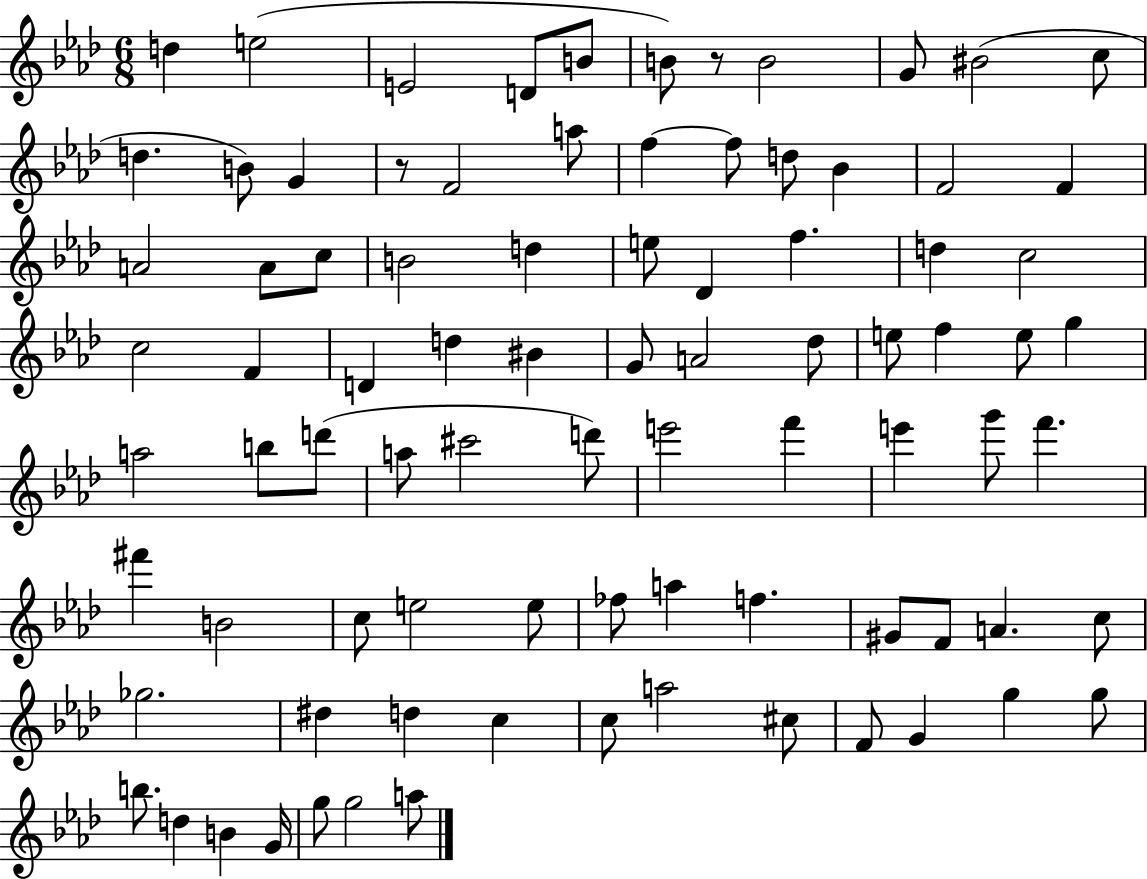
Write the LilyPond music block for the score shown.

{
  \clef treble
  \numericTimeSignature
  \time 6/8
  \key aes \major
  d''4 e''2( | e'2 d'8 b'8 | b'8) r8 b'2 | g'8 bis'2( c''8 | \break d''4. b'8) g'4 | r8 f'2 a''8 | f''4~ f''8 d''8 bes'4 | f'2 f'4 | \break a'2 a'8 c''8 | b'2 d''4 | e''8 des'4 f''4. | d''4 c''2 | \break c''2 f'4 | d'4 d''4 bis'4 | g'8 a'2 des''8 | e''8 f''4 e''8 g''4 | \break a''2 b''8 d'''8( | a''8 cis'''2 d'''8) | e'''2 f'''4 | e'''4 g'''8 f'''4. | \break fis'''4 b'2 | c''8 e''2 e''8 | fes''8 a''4 f''4. | gis'8 f'8 a'4. c''8 | \break ges''2. | dis''4 d''4 c''4 | c''8 a''2 cis''8 | f'8 g'4 g''4 g''8 | \break b''8. d''4 b'4 g'16 | g''8 g''2 a''8 | \bar "|."
}